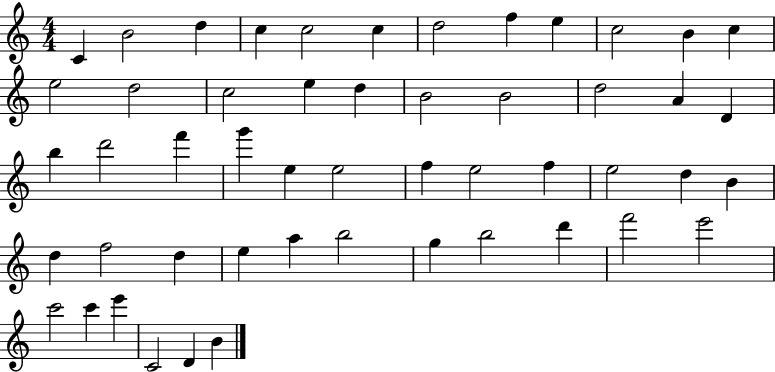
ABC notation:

X:1
T:
M:4/4
L:1/8
K:C
C2 B4 d2 | c2 c4 c2 | d4 f2 e2 | c4 B2 c2 |
e4 d4 | c4 e2 d2 | B4 B4 | d4 A2 D2 |
b2 d'4 f'2 | g'2 e2 e4 | f2 e4 f2 | e4 d2 B2 |
d2 f4 d2 | e2 a2 b4 | g2 b4 d'2 | f'4 e'4 |
c'4 c'2 e'2 | C4 D2 B2 |]